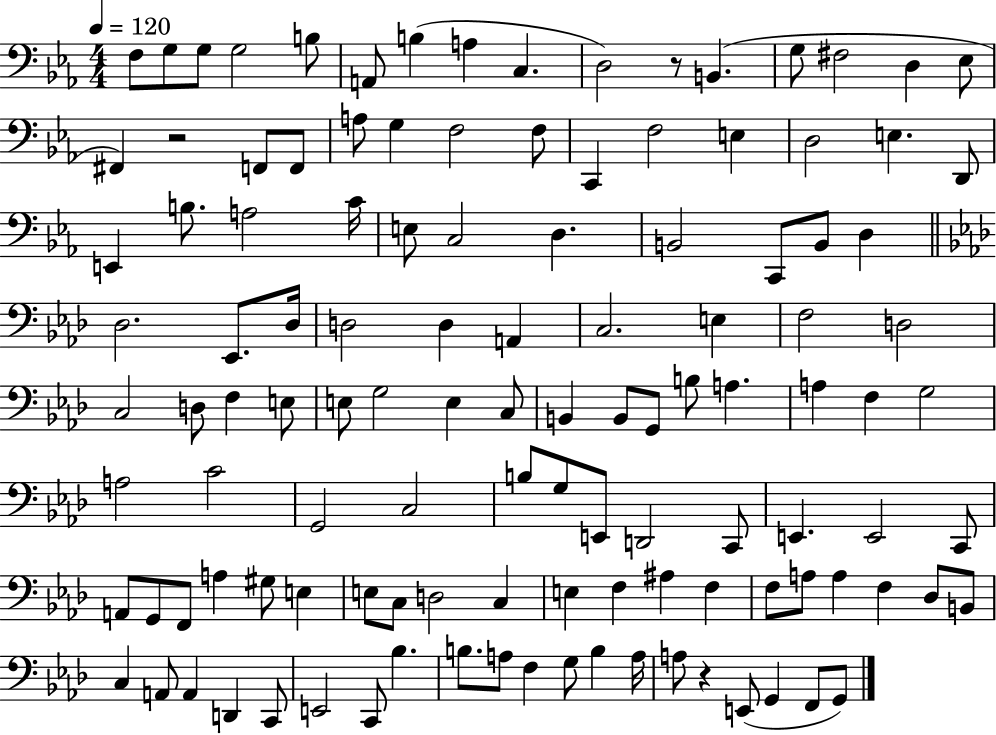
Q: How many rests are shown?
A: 3